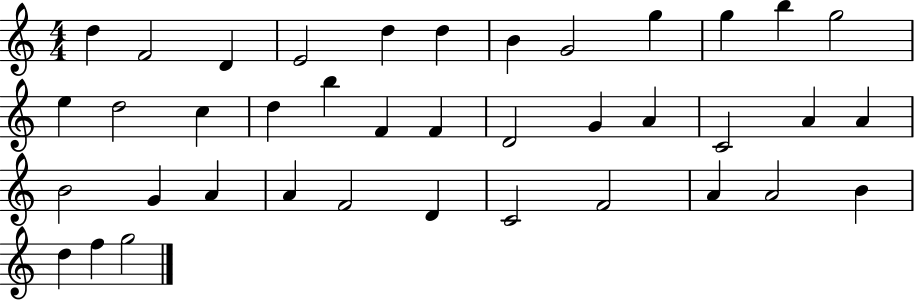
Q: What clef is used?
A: treble